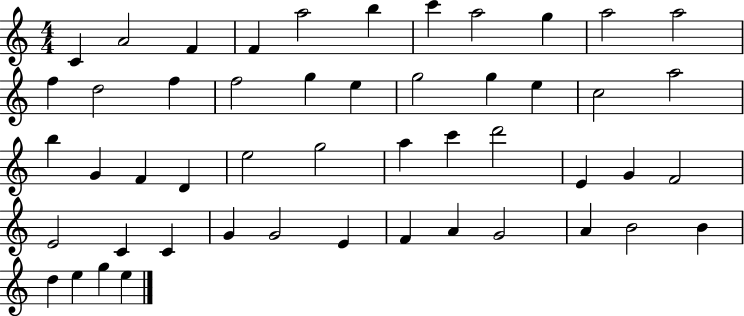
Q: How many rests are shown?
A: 0